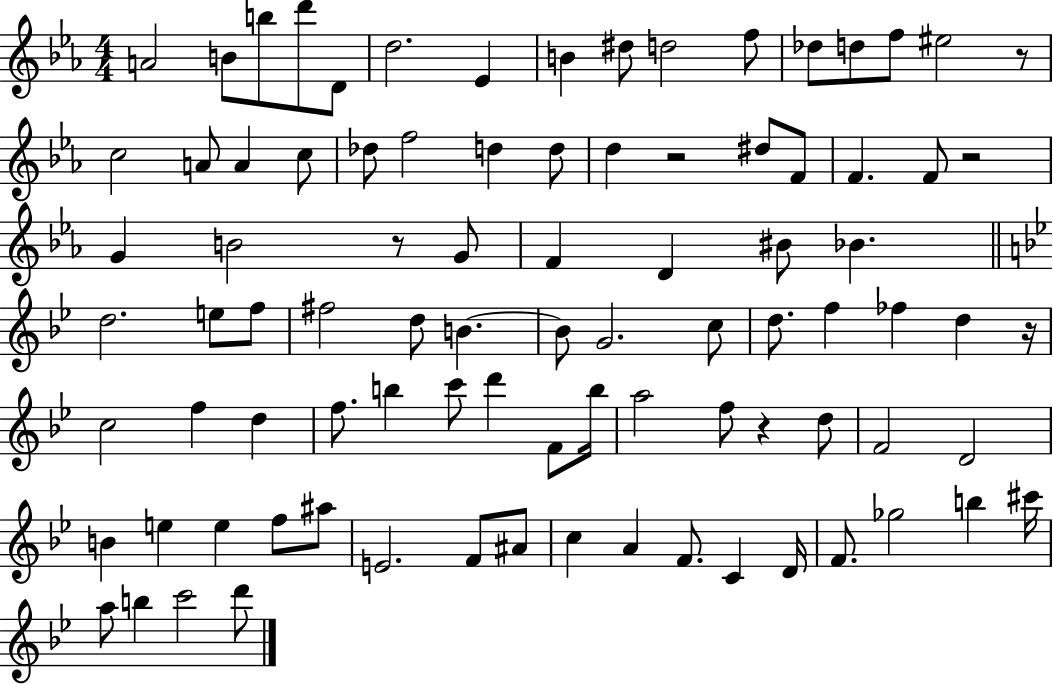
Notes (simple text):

A4/h B4/e B5/e D6/e D4/e D5/h. Eb4/q B4/q D#5/e D5/h F5/e Db5/e D5/e F5/e E#5/h R/e C5/h A4/e A4/q C5/e Db5/e F5/h D5/q D5/e D5/q R/h D#5/e F4/e F4/q. F4/e R/h G4/q B4/h R/e G4/e F4/q D4/q B#4/e Bb4/q. D5/h. E5/e F5/e F#5/h D5/e B4/q. B4/e G4/h. C5/e D5/e. F5/q Fb5/q D5/q R/s C5/h F5/q D5/q F5/e. B5/q C6/e D6/q F4/e B5/s A5/h F5/e R/q D5/e F4/h D4/h B4/q E5/q E5/q F5/e A#5/e E4/h. F4/e A#4/e C5/q A4/q F4/e. C4/q D4/s F4/e. Gb5/h B5/q C#6/s A5/e B5/q C6/h D6/e